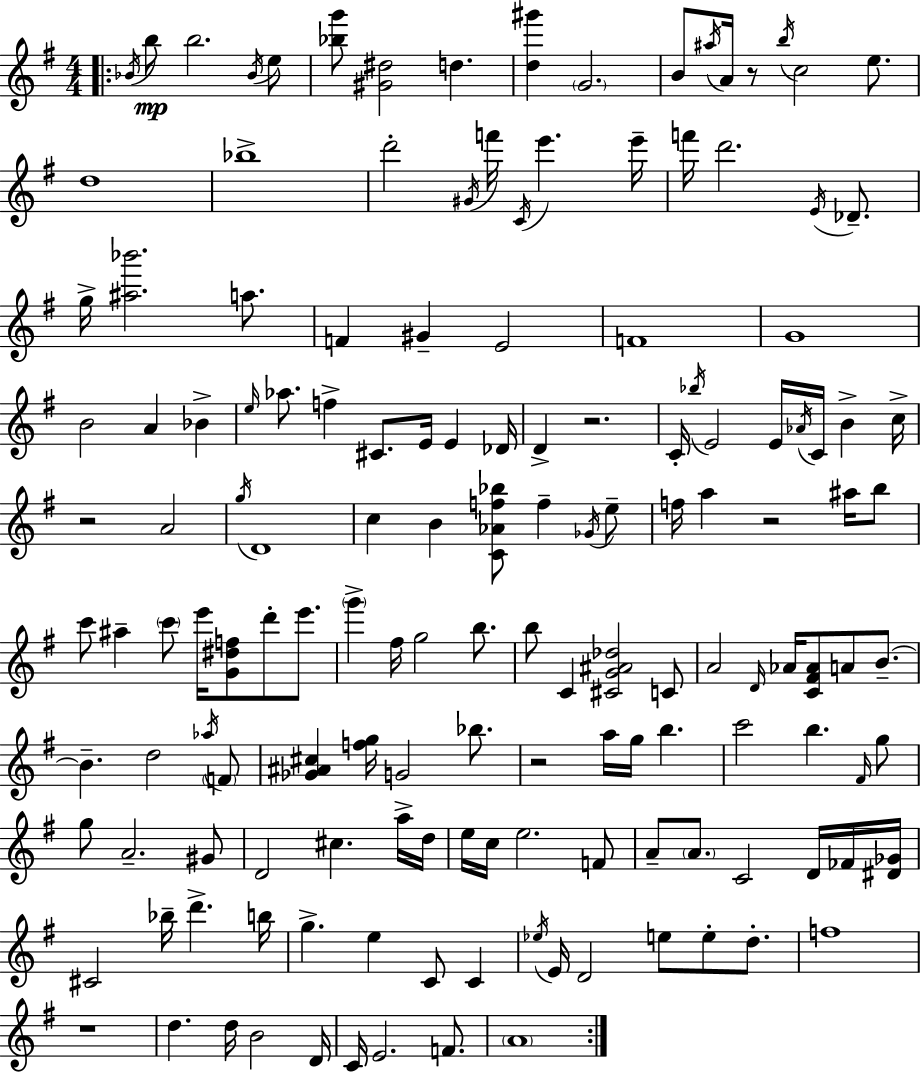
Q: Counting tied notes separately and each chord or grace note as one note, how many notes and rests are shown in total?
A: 150